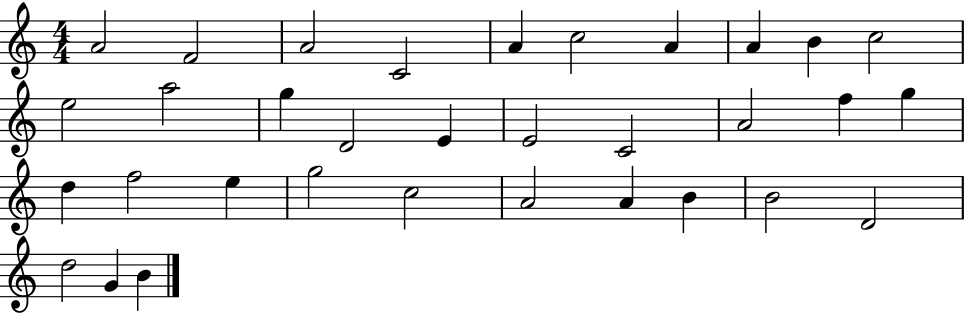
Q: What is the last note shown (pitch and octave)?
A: B4